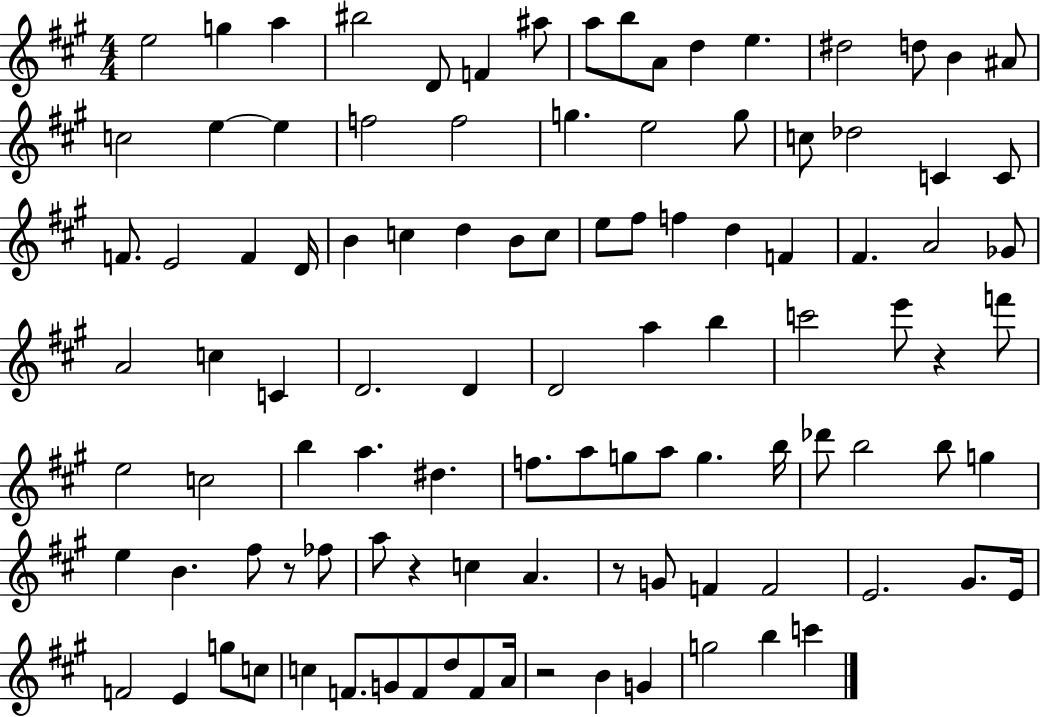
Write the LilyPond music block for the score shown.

{
  \clef treble
  \numericTimeSignature
  \time 4/4
  \key a \major
  e''2 g''4 a''4 | bis''2 d'8 f'4 ais''8 | a''8 b''8 a'8 d''4 e''4. | dis''2 d''8 b'4 ais'8 | \break c''2 e''4~ e''4 | f''2 f''2 | g''4. e''2 g''8 | c''8 des''2 c'4 c'8 | \break f'8. e'2 f'4 d'16 | b'4 c''4 d''4 b'8 c''8 | e''8 fis''8 f''4 d''4 f'4 | fis'4. a'2 ges'8 | \break a'2 c''4 c'4 | d'2. d'4 | d'2 a''4 b''4 | c'''2 e'''8 r4 f'''8 | \break e''2 c''2 | b''4 a''4. dis''4. | f''8. a''8 g''8 a''8 g''4. b''16 | des'''8 b''2 b''8 g''4 | \break e''4 b'4. fis''8 r8 fes''8 | a''8 r4 c''4 a'4. | r8 g'8 f'4 f'2 | e'2. gis'8. e'16 | \break f'2 e'4 g''8 c''8 | c''4 f'8. g'8 f'8 d''8 f'8 a'16 | r2 b'4 g'4 | g''2 b''4 c'''4 | \break \bar "|."
}